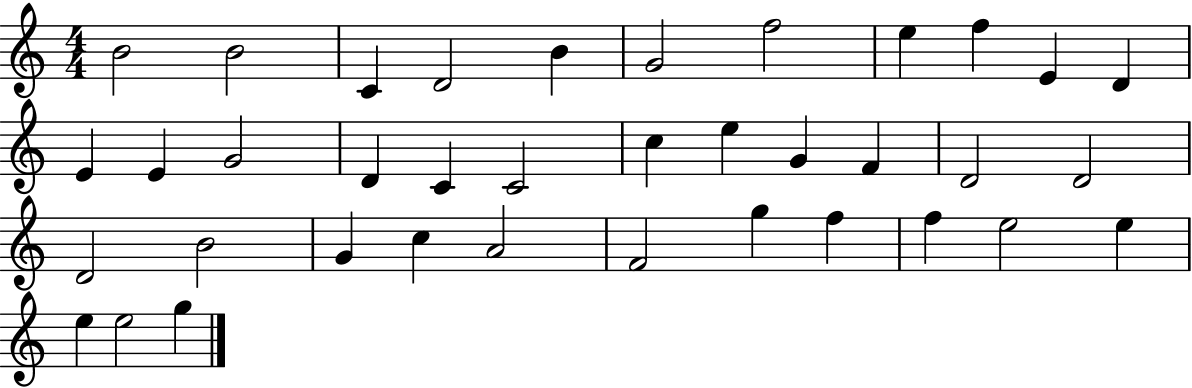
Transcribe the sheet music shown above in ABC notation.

X:1
T:
M:4/4
L:1/8
K:C
B4 B4 | C2 D4 B2 | G4 f4 | e2 f2 E2 D2 |
E2 E2 G4 | D2 C2 C4 | c2 e2 G2 F2 | D4 D4 |
D4 B4 | G2 c2 A4 | F4 g2 f2 | f2 e4 e2 |
e2 e4 g2 |]